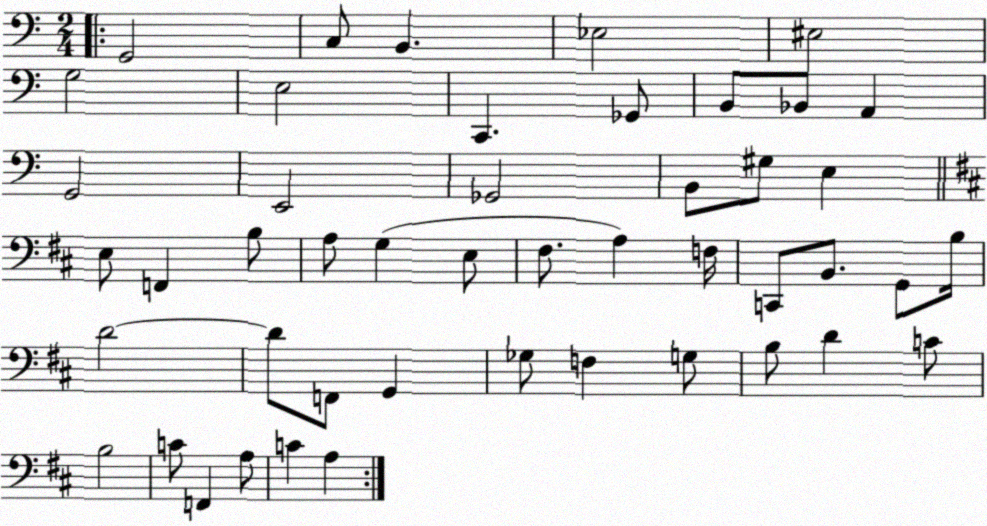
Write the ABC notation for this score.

X:1
T:
M:2/4
L:1/8
K:C clef=bass
|: G,,4 | C, B,,3 | _E,4 | ^E,4 |
G,4 | E,4 | C,,3 _G,, | B,, _B,, A,,2 |
G,,4 | E,,4 | _G,,4 | B,, ^G, E,2 ||
K:D clef=bass
E, =F,,2 B, | A, (G,2 E, | F,3/2 A,2) =F,/2 | =C,, B,,3/2 G,, B,/2 |
D4- | D =F,, G,,2 | _G, =F,2 =G, | B, D2 =C |
B,4 | =C =F,,2 A, | =C2 A,2 :|